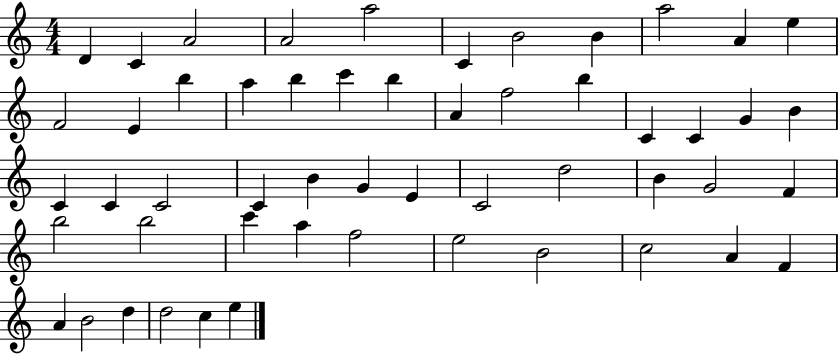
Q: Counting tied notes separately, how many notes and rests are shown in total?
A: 53